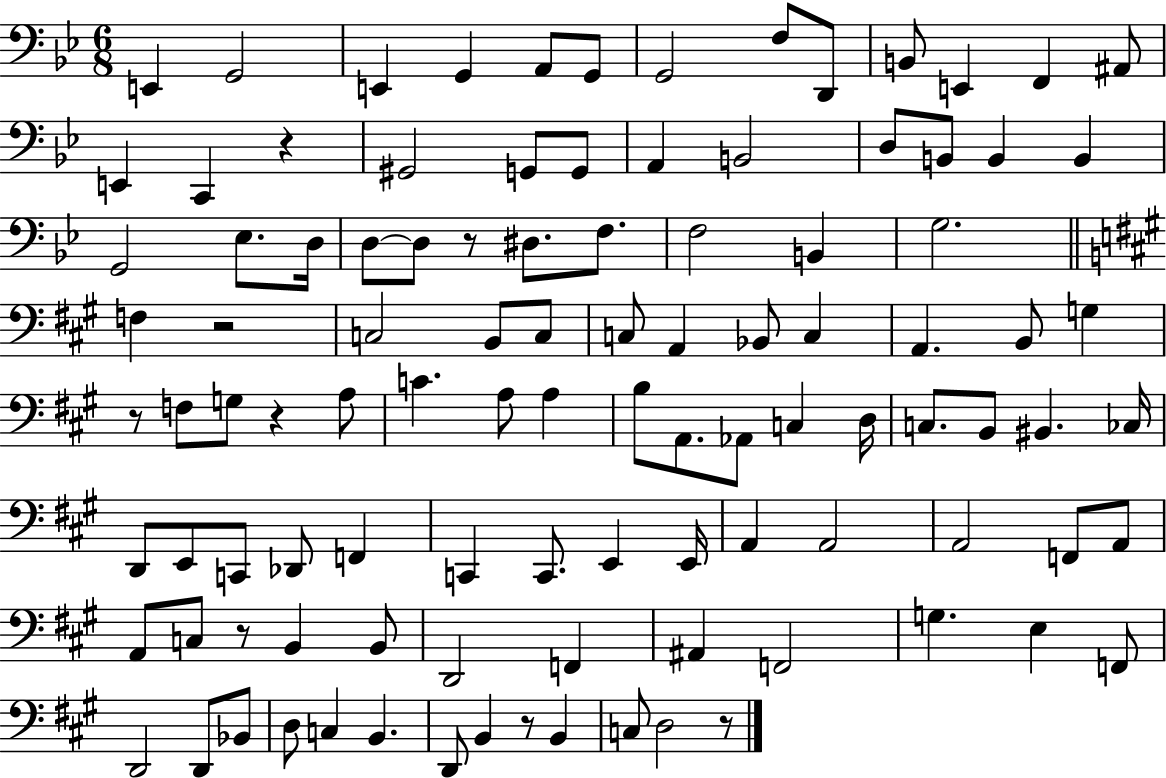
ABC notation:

X:1
T:
M:6/8
L:1/8
K:Bb clef=bass
=E,,2 G,,4 | =E,,2 G,,2 A,, G,, | G,,4 F, D,, | =B,, =E,,2 F,,2 ^A,, |
=E,,2 C,,2 z2 | ^G,,4 =G,, =G,, | A,,2 =B,,4 | D, =B,, =B,,2 =B,,2 |
G,,4 E,3/2 D,/2 | D,- D, z ^D,3/2 F,3/2 | F,4 =B,,2 | G,6 ||
K:A clef=bass
=F,2 z4 | =C,4 B,, =C, | =C, A,,2 _B,, =C,2 | A,,3 B,, =G,2 |
z =F, =G, z2 A, | =C3 A, A,2 | B, A,,3/2 _A,, =C,2 D,/2 | =C,3/2 B,, ^B,,3 _C,/2 |
D,, E,, =C,, _D,, =F,,2 | =C,,2 =C,,3/2 E,,2 E,,/2 | A,,2 A,,4 | A,,4 =F,, A,, |
A,, =C, z B,,2 B,, | D,,4 =F,,2 | ^A,,2 =F,,4 | =G,3 E,2 =F,, |
D,,4 D,, _B,, | D, =C,2 B,,3 | D,, B,,2 z B,,2 | =C, D,4 z |]